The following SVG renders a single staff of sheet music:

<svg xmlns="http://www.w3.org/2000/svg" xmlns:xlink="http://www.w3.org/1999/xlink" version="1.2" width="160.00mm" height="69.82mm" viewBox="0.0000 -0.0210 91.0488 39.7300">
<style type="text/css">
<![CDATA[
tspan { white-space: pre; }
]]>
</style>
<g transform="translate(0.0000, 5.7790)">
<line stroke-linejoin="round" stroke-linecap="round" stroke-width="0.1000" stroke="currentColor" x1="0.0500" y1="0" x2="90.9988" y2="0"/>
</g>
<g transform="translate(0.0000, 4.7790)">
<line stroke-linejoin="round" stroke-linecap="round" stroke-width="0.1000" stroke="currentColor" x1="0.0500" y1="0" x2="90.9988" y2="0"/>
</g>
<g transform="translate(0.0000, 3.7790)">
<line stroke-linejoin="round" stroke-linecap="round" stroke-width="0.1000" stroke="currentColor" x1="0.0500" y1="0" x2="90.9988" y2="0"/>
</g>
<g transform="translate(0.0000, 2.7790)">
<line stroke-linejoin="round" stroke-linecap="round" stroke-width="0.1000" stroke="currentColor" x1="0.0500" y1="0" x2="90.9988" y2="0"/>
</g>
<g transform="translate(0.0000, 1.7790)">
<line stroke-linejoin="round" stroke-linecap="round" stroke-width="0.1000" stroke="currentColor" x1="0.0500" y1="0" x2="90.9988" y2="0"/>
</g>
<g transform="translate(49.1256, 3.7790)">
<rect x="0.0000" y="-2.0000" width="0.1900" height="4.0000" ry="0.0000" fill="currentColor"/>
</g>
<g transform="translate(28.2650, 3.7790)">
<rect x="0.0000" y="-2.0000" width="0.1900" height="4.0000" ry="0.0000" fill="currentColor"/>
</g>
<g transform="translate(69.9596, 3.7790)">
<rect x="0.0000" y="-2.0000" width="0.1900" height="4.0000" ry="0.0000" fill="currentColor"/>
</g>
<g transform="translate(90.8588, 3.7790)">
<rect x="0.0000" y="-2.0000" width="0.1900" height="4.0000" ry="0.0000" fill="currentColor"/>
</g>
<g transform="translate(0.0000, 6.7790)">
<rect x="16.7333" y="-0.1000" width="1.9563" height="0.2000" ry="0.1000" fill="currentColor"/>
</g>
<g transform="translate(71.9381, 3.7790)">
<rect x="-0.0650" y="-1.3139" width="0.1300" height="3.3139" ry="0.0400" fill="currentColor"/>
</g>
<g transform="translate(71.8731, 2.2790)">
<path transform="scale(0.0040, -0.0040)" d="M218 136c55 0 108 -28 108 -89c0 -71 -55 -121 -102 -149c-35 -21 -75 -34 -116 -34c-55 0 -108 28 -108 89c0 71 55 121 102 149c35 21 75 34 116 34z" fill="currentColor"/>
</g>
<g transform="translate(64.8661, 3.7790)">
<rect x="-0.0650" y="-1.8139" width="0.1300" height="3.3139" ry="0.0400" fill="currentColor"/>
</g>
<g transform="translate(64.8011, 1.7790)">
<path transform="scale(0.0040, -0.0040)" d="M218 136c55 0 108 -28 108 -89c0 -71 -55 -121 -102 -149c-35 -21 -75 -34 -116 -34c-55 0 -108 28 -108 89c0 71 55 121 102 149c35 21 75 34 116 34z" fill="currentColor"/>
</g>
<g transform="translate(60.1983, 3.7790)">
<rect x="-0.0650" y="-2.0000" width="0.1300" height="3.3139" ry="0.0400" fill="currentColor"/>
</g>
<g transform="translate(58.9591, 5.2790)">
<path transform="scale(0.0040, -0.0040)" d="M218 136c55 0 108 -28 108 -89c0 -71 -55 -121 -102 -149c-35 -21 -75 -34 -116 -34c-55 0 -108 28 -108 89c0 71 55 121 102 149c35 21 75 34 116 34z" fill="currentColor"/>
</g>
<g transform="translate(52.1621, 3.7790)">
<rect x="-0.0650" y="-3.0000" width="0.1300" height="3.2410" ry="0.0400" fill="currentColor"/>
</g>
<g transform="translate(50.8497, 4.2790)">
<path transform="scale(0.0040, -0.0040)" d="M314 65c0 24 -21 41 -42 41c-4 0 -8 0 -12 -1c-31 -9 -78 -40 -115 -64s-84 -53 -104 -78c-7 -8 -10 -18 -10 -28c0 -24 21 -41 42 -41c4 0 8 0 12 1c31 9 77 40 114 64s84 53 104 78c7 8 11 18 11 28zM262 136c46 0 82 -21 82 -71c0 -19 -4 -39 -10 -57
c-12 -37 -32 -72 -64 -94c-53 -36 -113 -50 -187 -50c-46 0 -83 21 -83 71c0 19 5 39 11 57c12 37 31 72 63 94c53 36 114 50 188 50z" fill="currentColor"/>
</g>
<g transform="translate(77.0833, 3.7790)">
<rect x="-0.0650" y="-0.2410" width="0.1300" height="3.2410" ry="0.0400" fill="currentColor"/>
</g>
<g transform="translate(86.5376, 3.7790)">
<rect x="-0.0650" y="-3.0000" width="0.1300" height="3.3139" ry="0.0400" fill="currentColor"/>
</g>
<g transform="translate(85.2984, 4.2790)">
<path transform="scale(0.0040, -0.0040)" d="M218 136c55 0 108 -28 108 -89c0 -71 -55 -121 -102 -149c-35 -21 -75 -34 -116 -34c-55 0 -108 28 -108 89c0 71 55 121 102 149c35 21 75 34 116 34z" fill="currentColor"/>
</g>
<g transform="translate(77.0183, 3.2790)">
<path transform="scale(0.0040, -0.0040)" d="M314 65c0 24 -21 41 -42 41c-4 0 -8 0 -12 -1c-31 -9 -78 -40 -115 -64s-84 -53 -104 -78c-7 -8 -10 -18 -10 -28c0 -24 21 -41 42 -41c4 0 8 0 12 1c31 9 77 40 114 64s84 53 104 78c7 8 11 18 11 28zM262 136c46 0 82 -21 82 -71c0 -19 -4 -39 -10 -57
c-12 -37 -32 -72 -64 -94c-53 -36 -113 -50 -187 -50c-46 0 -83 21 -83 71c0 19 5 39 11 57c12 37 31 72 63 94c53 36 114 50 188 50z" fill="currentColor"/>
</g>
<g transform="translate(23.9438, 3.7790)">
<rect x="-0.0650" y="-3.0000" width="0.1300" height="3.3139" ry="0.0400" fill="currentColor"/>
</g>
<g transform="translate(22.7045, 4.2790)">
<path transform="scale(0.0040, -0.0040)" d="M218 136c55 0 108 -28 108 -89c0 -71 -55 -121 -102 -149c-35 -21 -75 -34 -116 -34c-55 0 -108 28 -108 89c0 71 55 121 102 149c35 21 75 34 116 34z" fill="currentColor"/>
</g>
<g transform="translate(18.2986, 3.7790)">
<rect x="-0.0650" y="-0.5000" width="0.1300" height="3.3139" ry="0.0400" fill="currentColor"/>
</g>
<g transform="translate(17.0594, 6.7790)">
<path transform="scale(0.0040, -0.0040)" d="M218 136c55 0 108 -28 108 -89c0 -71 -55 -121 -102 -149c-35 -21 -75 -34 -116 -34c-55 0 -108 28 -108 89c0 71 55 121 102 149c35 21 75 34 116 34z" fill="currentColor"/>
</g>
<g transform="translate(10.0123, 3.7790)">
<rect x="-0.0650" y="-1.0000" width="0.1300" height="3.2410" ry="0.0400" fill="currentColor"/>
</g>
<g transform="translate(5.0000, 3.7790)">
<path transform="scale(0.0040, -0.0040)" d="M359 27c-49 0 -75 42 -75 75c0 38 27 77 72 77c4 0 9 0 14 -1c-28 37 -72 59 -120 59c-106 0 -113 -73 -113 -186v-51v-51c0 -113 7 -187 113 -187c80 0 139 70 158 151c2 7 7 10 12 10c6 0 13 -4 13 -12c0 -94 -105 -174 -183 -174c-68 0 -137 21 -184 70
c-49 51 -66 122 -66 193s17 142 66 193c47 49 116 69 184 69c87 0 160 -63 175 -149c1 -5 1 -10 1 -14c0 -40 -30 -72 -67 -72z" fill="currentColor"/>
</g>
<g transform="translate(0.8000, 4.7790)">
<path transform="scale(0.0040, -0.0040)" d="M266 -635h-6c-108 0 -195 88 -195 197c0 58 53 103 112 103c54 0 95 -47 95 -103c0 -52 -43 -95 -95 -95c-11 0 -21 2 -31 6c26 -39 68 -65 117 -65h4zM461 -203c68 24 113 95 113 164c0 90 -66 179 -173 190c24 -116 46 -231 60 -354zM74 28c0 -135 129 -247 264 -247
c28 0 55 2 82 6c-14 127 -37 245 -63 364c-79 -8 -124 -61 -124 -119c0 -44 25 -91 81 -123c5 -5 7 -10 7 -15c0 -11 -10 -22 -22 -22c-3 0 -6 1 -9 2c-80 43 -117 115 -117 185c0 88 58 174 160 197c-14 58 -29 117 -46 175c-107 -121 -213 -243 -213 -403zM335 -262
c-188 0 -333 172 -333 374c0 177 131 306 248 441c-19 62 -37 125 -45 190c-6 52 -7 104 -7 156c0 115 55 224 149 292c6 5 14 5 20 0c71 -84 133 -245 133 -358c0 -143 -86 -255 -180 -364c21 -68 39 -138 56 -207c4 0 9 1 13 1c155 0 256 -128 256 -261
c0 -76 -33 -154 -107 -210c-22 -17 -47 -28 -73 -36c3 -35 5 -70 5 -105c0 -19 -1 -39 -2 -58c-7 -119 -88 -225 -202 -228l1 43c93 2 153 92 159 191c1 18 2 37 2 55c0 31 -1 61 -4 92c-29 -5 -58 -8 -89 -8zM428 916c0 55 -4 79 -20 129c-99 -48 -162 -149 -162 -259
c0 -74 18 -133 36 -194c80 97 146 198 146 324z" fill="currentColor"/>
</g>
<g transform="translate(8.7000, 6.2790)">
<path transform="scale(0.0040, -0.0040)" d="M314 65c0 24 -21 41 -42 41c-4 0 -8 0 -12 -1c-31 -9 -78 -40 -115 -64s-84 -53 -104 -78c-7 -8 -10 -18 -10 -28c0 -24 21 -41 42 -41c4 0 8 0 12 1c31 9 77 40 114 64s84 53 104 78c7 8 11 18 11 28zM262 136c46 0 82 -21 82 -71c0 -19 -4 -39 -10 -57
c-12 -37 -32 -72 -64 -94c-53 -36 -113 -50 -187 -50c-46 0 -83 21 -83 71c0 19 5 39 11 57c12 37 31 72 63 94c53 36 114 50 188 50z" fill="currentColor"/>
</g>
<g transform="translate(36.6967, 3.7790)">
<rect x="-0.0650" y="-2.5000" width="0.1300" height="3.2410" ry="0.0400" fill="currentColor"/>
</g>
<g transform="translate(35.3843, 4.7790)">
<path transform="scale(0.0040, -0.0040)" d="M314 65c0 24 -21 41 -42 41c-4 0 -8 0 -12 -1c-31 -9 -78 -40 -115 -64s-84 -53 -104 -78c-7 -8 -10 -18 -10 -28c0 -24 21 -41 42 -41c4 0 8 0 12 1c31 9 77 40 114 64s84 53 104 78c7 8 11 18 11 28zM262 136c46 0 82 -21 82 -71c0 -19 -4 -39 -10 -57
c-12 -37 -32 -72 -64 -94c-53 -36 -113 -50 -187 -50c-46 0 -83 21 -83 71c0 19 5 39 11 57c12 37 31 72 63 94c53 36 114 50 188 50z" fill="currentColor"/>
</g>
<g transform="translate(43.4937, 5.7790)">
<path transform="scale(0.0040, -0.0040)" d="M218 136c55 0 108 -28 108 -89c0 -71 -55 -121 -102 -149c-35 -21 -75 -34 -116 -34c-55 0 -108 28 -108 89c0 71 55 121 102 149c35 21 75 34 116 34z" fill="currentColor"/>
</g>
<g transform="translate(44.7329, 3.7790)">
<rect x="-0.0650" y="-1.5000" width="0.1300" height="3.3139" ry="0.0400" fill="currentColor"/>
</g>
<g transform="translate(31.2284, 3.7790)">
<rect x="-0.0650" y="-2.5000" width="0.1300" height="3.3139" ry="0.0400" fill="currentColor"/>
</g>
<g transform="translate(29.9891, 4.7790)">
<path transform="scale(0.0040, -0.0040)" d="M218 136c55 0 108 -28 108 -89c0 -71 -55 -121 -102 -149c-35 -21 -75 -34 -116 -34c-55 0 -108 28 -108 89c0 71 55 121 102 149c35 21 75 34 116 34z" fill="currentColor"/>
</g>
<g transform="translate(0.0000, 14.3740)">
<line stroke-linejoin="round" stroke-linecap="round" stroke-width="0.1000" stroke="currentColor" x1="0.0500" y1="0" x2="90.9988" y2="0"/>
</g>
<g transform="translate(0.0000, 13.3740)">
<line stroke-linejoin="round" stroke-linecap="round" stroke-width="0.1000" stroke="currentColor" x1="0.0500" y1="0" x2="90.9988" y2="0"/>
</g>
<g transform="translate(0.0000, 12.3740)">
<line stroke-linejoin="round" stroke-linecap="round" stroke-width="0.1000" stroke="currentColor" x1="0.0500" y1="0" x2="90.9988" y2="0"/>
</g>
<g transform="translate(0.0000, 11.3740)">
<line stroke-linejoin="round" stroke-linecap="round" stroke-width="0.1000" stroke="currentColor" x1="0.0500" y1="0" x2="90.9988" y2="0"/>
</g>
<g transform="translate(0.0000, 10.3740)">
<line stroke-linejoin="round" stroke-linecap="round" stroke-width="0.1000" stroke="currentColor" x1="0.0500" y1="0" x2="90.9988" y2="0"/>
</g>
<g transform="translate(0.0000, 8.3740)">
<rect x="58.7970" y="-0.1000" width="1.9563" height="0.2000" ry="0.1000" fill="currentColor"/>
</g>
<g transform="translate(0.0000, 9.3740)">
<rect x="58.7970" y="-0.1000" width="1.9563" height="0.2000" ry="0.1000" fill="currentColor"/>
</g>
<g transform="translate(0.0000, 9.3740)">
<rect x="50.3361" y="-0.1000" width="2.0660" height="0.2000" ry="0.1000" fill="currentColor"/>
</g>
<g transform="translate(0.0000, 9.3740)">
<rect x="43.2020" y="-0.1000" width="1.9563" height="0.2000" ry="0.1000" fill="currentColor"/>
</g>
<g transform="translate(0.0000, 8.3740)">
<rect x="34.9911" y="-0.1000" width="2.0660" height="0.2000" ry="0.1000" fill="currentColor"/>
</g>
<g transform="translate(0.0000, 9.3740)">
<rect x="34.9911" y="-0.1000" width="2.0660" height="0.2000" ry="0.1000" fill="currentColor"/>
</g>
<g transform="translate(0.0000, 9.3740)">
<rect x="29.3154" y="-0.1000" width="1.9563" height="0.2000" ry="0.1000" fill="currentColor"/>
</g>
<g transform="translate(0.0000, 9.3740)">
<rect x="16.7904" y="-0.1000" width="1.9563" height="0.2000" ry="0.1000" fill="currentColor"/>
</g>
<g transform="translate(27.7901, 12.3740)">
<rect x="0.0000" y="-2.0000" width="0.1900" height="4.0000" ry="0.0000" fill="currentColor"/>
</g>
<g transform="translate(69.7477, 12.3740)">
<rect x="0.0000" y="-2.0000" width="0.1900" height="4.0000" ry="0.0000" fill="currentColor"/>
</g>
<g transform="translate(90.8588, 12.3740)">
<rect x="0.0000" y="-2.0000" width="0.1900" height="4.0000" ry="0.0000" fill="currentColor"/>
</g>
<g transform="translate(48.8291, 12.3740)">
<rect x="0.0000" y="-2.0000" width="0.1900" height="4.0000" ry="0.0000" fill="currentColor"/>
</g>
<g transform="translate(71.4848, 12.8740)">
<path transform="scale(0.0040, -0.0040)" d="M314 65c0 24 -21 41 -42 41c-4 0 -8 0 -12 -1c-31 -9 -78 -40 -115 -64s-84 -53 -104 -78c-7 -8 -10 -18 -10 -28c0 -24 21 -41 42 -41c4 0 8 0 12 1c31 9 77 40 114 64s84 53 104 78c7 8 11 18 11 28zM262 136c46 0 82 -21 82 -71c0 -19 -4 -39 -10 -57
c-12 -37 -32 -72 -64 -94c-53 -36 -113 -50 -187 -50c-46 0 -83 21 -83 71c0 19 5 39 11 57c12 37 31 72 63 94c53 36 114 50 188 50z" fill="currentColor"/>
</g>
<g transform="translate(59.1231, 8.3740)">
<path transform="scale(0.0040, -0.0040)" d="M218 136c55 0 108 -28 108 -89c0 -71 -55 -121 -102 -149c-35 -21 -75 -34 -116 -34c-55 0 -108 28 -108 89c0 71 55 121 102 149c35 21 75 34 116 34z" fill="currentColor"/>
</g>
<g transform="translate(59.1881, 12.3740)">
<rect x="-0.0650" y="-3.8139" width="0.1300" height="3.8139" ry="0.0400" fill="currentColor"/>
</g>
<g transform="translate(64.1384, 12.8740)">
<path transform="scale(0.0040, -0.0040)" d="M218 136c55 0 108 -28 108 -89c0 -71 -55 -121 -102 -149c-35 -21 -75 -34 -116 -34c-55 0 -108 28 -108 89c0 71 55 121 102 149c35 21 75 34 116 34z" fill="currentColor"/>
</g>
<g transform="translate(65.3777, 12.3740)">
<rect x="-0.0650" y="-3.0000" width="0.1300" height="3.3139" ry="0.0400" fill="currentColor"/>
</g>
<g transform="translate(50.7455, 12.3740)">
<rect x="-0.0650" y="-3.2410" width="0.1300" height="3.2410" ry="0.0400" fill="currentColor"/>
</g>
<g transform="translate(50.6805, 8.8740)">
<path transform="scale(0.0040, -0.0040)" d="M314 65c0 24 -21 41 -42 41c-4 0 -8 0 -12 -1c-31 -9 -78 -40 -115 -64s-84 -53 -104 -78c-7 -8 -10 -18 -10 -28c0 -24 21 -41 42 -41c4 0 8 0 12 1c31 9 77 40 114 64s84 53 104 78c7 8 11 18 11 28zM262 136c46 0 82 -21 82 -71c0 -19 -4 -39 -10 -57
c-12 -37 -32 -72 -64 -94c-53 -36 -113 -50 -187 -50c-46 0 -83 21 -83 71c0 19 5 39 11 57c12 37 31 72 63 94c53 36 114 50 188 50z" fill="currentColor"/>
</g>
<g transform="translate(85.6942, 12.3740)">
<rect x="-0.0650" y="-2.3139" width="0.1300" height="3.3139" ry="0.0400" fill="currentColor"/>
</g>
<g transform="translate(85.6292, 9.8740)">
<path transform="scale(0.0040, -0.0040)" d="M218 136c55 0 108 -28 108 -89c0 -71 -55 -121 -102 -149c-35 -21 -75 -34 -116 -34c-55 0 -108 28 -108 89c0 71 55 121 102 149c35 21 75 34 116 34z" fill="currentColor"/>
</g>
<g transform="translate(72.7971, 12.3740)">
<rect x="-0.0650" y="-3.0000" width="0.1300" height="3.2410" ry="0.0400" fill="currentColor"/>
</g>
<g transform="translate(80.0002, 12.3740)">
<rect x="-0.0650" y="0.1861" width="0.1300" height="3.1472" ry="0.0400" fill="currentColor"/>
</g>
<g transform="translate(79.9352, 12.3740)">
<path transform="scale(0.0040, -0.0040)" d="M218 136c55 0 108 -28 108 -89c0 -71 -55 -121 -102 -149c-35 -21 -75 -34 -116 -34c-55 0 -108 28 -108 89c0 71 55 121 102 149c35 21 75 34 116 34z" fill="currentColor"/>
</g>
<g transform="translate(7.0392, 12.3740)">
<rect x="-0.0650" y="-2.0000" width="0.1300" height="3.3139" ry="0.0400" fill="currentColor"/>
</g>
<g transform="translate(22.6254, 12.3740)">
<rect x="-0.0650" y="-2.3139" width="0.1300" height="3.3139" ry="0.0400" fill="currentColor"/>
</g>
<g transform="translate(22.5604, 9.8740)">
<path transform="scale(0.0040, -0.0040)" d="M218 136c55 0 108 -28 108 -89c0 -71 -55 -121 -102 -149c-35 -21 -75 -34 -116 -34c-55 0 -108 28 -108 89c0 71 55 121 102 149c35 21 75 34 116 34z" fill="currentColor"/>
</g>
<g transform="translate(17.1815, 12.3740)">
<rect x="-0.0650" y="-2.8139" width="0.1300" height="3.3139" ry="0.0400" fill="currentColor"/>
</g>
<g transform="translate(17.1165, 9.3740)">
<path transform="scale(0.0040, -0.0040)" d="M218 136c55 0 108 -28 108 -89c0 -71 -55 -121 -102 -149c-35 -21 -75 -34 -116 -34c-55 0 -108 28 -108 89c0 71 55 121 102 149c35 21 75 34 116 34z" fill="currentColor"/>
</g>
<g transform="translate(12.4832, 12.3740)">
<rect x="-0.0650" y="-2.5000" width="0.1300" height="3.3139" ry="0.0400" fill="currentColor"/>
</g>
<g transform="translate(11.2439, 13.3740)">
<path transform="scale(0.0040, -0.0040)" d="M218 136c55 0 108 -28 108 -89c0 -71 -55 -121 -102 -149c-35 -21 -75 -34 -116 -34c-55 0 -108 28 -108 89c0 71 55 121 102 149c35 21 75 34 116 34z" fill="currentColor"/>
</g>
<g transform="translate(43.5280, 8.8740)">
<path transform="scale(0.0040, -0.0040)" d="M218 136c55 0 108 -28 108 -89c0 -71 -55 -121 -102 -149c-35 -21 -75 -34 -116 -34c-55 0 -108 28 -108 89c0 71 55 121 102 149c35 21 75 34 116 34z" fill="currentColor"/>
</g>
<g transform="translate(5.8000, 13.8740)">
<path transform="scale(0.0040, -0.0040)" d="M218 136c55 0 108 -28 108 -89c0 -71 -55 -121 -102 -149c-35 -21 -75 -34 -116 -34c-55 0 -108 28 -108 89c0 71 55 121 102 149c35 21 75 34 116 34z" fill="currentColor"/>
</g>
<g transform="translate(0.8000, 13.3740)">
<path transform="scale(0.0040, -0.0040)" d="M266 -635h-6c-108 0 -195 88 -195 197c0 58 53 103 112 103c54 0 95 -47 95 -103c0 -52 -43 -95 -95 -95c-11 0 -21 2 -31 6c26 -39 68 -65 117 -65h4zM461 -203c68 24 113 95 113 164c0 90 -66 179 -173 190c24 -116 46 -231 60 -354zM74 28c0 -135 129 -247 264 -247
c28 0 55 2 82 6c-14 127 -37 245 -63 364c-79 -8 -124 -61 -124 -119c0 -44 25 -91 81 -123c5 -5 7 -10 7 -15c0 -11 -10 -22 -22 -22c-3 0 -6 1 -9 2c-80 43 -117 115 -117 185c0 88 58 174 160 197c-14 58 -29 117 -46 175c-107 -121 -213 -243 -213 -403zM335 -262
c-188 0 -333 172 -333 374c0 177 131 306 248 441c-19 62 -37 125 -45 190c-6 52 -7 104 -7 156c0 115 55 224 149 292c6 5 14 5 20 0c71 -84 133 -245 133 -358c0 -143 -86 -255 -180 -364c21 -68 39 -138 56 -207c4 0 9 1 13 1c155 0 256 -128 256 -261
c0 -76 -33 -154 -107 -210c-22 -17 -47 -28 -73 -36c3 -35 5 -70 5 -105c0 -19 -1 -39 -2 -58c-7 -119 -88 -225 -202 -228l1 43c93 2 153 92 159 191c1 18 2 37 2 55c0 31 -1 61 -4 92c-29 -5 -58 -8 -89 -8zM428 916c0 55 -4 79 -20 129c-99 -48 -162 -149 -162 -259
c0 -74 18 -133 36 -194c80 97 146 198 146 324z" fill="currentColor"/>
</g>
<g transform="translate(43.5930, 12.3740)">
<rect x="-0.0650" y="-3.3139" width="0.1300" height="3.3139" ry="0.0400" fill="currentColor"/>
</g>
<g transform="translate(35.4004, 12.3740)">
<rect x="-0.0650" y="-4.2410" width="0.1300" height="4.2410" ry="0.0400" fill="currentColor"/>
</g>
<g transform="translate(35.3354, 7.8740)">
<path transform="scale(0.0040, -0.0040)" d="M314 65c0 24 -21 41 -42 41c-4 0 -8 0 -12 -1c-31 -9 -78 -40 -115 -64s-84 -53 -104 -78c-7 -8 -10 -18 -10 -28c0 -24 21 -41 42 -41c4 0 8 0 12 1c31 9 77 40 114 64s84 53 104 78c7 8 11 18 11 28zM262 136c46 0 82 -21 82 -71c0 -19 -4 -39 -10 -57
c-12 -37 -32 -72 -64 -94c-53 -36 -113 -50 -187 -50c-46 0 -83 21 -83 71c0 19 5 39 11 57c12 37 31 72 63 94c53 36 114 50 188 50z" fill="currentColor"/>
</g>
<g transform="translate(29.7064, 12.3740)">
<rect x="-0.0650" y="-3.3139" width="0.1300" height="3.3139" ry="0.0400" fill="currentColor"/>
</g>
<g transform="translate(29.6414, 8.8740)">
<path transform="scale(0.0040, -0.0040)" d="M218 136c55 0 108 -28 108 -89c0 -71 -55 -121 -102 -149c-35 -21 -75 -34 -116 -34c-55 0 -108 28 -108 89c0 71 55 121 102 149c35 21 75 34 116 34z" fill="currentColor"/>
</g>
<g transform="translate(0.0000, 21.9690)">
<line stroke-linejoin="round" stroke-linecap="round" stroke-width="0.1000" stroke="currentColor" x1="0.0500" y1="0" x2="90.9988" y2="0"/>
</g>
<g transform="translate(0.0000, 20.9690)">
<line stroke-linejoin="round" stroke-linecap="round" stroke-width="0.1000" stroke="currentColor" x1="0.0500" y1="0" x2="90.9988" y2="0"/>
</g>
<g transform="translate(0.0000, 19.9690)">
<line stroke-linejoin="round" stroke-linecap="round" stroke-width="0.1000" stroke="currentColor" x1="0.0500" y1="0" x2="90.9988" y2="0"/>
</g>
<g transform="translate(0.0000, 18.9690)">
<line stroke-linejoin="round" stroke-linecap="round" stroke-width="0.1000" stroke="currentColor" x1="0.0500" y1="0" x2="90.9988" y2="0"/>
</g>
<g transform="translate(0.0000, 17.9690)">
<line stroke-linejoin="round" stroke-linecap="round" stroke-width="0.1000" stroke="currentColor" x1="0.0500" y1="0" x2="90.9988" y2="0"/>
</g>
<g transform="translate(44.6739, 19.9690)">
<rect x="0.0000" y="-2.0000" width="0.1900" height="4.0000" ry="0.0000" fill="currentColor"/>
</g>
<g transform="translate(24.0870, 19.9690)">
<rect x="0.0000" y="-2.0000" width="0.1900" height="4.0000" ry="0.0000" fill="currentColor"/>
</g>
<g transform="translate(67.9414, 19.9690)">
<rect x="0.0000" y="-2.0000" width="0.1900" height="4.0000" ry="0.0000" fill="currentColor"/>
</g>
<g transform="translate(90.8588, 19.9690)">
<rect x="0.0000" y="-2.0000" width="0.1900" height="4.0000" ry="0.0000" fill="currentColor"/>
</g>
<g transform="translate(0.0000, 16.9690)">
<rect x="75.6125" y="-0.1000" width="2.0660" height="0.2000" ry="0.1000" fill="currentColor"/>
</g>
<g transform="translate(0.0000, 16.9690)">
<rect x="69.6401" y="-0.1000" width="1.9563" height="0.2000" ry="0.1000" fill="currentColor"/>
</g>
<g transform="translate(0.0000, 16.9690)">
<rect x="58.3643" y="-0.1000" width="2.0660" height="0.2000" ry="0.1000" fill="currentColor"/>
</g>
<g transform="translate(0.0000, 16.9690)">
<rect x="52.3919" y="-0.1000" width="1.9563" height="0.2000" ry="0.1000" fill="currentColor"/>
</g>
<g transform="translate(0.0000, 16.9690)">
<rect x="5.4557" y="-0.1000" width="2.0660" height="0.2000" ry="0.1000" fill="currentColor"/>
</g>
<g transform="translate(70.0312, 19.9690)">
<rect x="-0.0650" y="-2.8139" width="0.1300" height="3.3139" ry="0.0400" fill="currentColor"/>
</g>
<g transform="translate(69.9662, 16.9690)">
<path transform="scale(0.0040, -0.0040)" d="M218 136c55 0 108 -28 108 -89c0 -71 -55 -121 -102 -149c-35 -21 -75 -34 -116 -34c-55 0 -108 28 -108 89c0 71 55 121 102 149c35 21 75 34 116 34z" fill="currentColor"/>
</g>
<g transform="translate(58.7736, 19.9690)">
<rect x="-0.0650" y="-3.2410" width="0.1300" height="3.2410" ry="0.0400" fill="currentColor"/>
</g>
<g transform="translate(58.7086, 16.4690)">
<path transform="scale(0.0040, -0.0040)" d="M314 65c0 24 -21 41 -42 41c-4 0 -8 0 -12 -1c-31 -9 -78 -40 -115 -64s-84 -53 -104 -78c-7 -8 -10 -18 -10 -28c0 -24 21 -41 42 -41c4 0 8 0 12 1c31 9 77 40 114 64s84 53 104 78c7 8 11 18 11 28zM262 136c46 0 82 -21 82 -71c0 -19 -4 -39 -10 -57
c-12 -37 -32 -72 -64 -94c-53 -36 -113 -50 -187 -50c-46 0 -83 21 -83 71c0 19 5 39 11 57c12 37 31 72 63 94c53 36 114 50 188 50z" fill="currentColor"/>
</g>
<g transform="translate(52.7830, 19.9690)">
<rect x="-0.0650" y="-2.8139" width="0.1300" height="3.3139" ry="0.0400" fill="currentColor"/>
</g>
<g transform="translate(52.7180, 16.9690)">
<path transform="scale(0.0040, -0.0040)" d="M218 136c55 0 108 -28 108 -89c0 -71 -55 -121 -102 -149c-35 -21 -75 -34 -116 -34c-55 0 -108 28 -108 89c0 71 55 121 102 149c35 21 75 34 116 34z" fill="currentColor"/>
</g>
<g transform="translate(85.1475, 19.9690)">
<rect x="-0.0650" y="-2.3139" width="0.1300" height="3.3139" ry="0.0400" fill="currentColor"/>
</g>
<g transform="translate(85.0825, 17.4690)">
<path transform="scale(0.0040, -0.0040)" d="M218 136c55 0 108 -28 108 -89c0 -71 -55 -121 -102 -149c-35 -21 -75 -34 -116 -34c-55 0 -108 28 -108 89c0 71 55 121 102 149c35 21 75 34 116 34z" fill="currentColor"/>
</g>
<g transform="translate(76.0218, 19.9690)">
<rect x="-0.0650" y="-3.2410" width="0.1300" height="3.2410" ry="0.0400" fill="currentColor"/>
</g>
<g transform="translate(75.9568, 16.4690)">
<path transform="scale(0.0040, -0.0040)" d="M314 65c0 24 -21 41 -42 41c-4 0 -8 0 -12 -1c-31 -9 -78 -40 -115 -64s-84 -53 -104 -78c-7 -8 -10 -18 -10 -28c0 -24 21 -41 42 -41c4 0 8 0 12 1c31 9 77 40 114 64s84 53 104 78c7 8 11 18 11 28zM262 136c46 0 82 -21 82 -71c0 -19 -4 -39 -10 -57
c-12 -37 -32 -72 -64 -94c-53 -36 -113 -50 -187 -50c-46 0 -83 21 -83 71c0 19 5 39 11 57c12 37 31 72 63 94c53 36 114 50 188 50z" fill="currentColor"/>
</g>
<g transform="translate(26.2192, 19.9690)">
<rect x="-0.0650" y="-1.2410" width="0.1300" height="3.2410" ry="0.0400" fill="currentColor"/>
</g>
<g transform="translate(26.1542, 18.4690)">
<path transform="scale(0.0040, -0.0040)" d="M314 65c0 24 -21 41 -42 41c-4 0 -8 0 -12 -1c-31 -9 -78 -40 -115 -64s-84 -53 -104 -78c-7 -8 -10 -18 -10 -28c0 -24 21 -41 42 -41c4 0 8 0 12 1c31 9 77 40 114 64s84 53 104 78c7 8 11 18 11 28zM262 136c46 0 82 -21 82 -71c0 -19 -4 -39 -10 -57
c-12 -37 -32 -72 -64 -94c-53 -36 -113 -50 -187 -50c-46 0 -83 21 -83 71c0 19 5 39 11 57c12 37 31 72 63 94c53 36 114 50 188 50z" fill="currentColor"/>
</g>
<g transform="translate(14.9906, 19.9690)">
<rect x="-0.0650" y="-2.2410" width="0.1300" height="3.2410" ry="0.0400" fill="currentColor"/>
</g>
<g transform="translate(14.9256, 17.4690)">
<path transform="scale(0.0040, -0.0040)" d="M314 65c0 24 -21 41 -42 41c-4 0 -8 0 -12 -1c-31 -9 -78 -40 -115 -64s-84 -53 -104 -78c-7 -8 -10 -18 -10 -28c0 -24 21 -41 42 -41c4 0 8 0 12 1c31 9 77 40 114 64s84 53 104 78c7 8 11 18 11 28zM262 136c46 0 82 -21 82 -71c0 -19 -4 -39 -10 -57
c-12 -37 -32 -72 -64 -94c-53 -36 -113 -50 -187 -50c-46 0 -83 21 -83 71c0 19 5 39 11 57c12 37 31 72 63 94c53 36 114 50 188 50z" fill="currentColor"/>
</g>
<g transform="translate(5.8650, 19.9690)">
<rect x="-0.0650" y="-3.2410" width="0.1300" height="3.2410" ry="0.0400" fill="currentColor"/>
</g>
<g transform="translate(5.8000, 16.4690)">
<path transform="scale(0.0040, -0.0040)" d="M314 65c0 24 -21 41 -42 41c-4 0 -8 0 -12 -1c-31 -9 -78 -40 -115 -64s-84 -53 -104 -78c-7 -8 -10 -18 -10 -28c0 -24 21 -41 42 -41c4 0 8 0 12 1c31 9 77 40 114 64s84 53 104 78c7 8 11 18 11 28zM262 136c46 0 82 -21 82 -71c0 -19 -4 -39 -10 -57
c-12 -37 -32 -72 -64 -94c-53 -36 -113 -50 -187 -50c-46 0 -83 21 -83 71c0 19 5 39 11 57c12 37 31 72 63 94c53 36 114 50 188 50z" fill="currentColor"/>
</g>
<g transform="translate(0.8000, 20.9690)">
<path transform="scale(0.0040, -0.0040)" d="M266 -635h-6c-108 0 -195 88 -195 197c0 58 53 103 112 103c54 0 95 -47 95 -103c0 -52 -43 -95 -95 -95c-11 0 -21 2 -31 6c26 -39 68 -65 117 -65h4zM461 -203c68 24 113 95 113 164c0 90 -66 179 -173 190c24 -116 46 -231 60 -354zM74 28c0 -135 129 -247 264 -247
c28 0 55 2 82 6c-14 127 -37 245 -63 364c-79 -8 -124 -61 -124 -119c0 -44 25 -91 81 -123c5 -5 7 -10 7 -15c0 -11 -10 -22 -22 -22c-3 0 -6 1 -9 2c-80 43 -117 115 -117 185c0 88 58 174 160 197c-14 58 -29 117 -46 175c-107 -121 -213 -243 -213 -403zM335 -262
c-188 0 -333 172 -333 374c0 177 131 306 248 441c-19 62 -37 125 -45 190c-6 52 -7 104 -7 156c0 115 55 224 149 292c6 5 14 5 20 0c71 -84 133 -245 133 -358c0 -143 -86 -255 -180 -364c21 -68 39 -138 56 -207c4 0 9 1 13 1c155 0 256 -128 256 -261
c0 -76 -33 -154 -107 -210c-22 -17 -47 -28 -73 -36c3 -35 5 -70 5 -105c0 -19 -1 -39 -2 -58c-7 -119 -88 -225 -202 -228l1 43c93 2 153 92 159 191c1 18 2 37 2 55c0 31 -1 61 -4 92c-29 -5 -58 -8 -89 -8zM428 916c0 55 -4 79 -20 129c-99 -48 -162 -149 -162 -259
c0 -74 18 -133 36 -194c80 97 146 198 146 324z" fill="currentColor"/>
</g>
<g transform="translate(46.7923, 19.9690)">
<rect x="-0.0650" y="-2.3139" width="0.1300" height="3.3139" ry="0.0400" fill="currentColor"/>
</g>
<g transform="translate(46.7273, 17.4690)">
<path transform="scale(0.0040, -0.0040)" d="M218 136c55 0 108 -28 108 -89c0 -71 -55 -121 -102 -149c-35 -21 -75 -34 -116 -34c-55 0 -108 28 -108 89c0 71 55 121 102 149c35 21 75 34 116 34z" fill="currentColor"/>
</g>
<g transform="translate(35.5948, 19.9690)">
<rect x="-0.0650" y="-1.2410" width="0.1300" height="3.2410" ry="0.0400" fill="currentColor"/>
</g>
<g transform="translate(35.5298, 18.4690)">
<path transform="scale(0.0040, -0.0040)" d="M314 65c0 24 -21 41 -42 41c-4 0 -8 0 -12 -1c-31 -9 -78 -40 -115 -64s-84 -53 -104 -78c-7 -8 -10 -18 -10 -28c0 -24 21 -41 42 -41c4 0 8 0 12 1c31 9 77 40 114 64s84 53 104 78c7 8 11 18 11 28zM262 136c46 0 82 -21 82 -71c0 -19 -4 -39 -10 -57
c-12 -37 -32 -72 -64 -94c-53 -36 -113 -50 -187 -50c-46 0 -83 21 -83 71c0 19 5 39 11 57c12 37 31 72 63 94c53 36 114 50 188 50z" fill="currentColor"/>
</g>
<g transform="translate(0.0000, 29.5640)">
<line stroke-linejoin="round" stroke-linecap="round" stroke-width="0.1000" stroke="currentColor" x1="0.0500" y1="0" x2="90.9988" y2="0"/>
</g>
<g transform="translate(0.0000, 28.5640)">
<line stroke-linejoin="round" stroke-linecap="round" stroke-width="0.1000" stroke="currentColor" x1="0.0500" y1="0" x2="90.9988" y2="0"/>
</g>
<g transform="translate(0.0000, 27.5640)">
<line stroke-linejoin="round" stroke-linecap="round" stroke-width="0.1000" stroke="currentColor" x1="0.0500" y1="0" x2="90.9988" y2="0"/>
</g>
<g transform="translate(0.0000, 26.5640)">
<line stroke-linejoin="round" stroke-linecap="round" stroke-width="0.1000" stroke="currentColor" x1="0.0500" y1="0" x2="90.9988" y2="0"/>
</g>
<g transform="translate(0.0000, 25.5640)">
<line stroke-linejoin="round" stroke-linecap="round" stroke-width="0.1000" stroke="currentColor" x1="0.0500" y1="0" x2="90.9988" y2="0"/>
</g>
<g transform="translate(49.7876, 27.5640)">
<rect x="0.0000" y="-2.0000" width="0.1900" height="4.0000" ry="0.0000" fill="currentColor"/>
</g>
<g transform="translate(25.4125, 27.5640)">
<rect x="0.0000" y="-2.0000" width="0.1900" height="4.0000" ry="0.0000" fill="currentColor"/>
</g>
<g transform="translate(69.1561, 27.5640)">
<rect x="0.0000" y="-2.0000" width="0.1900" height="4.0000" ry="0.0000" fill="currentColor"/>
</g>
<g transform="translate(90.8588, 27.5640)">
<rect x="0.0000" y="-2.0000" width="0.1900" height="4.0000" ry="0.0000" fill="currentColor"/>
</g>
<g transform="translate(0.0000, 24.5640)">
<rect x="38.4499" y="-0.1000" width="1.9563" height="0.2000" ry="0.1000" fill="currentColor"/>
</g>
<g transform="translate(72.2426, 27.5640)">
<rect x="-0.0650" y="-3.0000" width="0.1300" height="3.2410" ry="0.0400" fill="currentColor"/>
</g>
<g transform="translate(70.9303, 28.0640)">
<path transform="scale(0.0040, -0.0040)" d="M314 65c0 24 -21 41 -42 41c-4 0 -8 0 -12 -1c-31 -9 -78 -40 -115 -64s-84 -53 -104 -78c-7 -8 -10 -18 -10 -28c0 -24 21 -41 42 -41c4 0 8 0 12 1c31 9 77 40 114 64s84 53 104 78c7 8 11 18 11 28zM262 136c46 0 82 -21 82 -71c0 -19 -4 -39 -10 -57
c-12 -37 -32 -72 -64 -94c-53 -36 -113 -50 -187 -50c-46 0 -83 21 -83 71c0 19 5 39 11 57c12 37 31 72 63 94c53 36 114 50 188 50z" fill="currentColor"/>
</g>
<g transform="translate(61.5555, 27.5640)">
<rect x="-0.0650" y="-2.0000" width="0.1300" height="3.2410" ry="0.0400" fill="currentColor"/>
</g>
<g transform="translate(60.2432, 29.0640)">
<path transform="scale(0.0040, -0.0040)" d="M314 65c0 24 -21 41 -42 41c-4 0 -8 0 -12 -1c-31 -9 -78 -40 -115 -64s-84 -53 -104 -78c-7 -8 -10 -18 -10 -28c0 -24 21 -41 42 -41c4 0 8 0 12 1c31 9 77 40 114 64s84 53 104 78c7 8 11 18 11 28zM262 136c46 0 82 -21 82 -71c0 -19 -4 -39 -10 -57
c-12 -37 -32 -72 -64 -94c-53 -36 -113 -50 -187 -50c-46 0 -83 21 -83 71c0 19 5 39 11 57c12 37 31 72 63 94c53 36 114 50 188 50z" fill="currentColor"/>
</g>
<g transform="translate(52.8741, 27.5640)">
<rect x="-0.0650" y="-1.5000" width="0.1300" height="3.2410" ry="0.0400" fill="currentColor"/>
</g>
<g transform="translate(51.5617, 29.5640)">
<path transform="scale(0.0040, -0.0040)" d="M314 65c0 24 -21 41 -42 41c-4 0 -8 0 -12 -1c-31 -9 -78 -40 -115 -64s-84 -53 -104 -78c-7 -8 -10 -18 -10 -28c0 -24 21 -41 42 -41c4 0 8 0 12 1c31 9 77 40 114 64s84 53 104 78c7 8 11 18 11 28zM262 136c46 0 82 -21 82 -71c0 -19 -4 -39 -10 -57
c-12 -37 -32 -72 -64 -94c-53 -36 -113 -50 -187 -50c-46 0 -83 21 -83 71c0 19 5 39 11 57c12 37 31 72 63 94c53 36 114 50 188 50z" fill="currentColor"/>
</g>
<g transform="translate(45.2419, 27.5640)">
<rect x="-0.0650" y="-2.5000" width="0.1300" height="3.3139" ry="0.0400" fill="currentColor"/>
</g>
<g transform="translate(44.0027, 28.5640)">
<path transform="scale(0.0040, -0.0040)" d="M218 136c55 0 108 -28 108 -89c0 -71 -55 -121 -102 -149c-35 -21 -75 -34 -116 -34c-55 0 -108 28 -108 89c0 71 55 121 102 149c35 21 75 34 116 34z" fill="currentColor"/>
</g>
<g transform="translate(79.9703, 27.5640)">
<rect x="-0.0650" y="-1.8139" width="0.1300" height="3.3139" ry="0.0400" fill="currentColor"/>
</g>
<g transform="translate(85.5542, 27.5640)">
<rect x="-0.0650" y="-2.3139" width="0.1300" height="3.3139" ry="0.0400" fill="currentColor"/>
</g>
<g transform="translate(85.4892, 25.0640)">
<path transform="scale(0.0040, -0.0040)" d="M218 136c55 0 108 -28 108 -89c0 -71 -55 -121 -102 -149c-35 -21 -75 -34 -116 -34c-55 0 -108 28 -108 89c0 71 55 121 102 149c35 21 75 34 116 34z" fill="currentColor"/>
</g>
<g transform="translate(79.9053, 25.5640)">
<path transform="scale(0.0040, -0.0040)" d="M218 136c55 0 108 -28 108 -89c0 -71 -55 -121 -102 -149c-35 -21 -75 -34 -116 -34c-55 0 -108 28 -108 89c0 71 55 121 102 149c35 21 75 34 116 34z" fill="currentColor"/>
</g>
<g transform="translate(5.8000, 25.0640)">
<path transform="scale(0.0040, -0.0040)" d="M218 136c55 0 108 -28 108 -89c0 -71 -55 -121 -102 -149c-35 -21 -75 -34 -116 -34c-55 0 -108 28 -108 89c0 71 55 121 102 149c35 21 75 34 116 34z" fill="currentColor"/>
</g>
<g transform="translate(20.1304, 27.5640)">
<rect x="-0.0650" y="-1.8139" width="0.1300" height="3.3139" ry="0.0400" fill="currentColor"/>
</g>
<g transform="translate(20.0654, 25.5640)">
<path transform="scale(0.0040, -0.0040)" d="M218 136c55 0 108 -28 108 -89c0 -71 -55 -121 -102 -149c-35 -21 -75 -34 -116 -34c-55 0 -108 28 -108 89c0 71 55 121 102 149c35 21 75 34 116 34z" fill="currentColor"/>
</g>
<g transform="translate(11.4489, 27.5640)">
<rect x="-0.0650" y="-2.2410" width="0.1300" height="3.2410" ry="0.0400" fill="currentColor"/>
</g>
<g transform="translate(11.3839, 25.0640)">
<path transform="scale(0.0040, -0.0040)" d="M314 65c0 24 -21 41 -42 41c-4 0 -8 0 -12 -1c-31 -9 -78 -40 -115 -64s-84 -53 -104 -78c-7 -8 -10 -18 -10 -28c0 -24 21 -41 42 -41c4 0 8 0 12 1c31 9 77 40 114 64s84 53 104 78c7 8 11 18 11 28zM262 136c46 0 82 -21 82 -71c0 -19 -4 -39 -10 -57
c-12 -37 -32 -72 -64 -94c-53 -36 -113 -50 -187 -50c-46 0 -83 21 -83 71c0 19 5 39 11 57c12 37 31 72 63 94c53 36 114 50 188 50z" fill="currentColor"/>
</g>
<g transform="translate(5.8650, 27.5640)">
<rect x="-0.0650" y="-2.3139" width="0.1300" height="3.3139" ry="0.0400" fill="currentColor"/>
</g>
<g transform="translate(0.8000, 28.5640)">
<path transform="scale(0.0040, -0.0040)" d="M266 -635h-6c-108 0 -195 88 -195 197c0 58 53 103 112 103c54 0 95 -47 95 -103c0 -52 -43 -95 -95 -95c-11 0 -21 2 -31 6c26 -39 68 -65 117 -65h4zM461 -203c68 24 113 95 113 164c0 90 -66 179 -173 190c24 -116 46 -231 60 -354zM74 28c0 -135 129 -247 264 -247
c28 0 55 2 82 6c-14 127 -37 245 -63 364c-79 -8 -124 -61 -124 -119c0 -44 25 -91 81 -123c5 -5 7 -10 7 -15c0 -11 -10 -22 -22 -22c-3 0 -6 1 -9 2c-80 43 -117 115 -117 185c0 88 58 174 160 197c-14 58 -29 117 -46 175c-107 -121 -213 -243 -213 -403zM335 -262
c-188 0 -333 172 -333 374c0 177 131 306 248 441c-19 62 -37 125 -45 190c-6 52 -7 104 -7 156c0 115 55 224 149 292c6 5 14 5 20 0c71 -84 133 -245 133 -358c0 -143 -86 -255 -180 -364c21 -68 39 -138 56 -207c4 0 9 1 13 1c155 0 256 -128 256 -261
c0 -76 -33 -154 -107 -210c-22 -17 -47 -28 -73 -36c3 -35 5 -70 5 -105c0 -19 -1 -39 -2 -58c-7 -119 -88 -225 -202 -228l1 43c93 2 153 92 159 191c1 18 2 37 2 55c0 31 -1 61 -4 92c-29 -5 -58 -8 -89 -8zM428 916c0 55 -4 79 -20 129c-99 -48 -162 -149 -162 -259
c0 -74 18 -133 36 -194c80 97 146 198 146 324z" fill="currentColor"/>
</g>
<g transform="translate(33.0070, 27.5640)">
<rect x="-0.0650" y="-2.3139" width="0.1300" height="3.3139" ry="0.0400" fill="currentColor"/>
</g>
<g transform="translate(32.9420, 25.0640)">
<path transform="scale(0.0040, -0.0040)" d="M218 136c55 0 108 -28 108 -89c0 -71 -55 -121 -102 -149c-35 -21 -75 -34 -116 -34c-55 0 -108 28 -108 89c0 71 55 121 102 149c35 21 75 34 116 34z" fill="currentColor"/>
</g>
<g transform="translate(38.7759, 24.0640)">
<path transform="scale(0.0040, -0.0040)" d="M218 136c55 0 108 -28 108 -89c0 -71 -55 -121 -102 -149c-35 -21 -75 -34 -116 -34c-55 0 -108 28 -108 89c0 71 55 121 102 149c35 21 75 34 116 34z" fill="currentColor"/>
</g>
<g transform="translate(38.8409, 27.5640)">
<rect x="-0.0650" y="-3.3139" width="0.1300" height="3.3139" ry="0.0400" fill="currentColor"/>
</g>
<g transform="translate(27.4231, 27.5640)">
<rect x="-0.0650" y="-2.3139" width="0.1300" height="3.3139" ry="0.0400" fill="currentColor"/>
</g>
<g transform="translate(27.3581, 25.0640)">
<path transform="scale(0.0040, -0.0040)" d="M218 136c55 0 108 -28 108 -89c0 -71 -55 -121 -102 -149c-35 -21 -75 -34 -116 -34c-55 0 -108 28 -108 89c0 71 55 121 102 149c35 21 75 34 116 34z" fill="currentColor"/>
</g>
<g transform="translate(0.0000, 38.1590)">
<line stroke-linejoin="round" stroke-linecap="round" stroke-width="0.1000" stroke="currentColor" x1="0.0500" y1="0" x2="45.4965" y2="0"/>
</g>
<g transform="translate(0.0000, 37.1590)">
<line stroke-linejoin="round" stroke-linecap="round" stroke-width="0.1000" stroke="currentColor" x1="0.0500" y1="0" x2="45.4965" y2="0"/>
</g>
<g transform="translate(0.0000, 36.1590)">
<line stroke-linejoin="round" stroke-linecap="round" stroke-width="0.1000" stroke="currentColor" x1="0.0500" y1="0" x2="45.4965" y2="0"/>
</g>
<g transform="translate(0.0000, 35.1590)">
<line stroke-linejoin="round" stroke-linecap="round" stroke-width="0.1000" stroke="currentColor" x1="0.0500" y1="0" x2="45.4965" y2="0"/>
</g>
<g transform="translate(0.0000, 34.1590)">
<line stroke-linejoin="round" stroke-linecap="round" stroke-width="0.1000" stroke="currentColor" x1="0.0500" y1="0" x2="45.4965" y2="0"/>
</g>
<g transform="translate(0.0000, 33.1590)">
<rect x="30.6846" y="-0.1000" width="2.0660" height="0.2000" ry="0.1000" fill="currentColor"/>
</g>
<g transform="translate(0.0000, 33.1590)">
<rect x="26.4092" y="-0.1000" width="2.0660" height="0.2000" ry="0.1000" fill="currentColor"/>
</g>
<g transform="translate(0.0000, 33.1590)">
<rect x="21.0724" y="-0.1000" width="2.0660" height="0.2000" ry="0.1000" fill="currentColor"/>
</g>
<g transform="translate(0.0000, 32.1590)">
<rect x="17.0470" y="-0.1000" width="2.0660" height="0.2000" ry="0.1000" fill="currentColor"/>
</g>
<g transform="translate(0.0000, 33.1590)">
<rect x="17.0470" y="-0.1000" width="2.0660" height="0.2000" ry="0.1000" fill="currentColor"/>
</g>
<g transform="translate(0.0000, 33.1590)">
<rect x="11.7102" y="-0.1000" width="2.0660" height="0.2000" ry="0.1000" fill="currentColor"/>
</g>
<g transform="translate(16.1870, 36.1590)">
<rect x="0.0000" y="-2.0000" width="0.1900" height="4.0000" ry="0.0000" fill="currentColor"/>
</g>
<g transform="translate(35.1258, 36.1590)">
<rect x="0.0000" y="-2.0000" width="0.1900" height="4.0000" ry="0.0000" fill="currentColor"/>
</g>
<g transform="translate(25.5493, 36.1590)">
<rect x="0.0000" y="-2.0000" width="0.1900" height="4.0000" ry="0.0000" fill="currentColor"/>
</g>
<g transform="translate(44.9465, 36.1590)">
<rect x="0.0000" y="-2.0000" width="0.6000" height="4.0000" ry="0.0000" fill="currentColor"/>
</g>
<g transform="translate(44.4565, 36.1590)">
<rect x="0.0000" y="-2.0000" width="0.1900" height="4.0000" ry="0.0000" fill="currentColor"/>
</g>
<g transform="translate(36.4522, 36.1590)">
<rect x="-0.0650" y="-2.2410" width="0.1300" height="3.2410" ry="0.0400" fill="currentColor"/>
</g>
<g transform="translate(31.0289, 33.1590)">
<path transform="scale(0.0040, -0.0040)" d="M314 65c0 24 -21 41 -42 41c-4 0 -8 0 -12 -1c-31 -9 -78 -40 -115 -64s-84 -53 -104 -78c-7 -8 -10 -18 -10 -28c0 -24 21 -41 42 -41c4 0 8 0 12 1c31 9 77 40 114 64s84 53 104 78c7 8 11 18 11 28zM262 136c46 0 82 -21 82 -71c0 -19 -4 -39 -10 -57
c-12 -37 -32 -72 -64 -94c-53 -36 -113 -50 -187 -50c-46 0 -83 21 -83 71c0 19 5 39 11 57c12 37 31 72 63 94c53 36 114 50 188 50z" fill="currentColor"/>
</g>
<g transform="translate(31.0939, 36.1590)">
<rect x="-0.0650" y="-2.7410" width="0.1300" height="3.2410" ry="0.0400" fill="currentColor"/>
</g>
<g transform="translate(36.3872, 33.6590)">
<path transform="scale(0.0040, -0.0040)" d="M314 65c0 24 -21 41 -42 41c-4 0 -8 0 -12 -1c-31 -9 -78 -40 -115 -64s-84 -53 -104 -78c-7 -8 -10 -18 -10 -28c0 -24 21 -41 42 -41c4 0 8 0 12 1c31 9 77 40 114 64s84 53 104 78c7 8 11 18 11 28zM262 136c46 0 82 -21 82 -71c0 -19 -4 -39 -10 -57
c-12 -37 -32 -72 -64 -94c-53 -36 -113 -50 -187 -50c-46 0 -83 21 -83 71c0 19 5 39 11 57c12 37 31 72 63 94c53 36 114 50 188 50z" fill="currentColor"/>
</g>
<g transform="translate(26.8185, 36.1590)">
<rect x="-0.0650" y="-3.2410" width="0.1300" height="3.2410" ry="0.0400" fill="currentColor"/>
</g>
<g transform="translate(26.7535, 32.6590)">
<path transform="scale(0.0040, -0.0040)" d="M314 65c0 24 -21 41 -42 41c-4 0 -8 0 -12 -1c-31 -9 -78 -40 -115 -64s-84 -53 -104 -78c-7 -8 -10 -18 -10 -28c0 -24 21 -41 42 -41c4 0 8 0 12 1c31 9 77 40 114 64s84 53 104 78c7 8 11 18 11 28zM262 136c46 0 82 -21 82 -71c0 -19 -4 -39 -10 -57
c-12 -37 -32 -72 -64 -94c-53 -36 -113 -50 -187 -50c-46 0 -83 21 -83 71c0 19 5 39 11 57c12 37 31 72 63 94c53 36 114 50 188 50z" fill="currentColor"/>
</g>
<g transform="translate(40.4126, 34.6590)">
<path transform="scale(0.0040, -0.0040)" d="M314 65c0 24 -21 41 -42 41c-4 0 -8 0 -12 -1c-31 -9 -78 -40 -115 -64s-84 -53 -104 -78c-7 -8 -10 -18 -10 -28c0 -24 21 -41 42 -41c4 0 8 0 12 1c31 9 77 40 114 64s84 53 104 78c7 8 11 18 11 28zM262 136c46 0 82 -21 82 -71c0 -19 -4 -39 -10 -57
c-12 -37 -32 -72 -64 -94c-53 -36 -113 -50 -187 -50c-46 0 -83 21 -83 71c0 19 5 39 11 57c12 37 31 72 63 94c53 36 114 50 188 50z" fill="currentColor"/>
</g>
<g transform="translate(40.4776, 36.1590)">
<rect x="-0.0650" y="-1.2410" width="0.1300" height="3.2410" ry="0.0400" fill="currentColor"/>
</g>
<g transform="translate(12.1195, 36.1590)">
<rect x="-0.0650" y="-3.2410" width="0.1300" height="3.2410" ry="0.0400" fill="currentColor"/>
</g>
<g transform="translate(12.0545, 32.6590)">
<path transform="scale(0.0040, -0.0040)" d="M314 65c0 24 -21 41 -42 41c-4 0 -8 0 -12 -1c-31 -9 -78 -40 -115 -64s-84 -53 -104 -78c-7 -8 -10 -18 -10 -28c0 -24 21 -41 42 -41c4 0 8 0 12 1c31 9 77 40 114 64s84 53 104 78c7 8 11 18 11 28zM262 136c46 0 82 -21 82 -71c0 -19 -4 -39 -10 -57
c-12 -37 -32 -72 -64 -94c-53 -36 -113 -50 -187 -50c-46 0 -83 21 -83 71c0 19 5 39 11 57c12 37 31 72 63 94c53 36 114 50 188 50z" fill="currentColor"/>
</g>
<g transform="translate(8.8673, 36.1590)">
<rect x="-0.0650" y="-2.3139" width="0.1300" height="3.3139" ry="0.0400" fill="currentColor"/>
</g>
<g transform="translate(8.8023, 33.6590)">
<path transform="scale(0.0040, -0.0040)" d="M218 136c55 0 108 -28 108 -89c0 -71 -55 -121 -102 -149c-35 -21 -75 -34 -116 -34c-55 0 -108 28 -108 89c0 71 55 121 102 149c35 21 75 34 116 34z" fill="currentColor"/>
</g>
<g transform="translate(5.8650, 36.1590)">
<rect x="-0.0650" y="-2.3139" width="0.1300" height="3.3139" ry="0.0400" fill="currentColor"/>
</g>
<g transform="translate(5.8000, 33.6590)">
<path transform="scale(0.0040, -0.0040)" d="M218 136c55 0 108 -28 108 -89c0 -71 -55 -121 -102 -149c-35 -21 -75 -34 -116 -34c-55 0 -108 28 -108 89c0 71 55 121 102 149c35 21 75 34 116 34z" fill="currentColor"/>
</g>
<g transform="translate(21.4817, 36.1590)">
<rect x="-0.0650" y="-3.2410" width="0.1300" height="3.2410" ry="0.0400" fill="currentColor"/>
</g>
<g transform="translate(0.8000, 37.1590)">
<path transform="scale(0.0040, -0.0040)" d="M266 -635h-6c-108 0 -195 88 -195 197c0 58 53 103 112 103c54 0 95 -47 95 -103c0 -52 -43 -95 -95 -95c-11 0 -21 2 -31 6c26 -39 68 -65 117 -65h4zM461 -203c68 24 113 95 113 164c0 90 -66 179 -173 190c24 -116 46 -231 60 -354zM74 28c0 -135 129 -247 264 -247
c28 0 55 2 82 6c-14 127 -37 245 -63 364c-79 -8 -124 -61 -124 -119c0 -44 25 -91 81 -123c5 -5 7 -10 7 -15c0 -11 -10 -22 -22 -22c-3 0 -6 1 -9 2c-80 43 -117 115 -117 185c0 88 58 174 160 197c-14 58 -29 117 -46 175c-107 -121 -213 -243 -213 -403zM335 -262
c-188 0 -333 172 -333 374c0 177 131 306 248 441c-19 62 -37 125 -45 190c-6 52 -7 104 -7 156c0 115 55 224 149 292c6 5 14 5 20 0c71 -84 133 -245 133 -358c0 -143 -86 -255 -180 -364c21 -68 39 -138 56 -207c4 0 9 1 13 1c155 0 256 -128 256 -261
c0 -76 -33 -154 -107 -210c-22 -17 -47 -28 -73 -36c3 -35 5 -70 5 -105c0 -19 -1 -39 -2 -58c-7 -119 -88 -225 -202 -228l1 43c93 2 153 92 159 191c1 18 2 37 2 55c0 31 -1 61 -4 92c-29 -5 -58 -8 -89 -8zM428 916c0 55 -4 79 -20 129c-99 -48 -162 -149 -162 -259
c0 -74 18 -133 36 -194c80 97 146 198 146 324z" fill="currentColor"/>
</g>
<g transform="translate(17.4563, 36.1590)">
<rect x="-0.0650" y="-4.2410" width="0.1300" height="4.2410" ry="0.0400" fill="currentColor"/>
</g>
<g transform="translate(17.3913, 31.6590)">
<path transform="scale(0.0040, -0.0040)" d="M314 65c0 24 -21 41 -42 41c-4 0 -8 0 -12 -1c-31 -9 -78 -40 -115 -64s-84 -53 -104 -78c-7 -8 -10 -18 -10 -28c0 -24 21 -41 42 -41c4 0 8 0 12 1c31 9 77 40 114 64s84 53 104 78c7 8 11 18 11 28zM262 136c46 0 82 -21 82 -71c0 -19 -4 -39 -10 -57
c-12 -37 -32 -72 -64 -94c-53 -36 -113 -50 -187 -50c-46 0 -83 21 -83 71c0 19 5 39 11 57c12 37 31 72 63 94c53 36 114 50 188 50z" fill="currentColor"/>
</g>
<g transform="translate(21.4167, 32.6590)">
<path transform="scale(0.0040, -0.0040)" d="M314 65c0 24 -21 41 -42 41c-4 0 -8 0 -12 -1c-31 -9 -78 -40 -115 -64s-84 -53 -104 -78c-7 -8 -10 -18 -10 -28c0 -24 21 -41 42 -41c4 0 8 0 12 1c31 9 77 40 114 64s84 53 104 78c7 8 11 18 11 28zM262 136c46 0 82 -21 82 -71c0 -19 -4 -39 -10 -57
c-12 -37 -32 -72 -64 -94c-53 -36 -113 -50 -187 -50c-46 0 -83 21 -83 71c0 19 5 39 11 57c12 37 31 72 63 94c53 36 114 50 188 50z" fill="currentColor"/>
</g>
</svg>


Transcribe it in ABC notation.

X:1
T:
M:C
L:1/8
K:C
D4 C2 A2 | G2 G4 E2 | A4 F2 f2 | e2 c4 A2 |
F2 G2 a2 g2 | b2 d'4 b2 | b4 c'2 A2 | A4 B2 g2 |
b4 g4 | e4 e4 | g2 a2 b4 | a2 b4 g2 |
g2 g4 f2 | g2 g2 b2 G2 | E4 F4 | A4 f2 g2 |
g2 g2 b4 | d'4 b4 | b4 a4 | g4 e4 |]